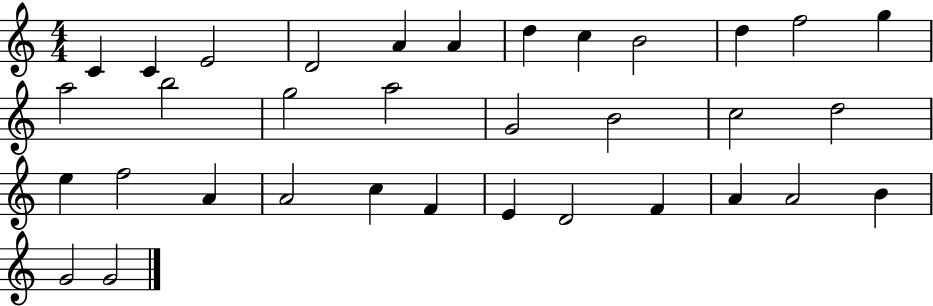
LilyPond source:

{
  \clef treble
  \numericTimeSignature
  \time 4/4
  \key c \major
  c'4 c'4 e'2 | d'2 a'4 a'4 | d''4 c''4 b'2 | d''4 f''2 g''4 | \break a''2 b''2 | g''2 a''2 | g'2 b'2 | c''2 d''2 | \break e''4 f''2 a'4 | a'2 c''4 f'4 | e'4 d'2 f'4 | a'4 a'2 b'4 | \break g'2 g'2 | \bar "|."
}